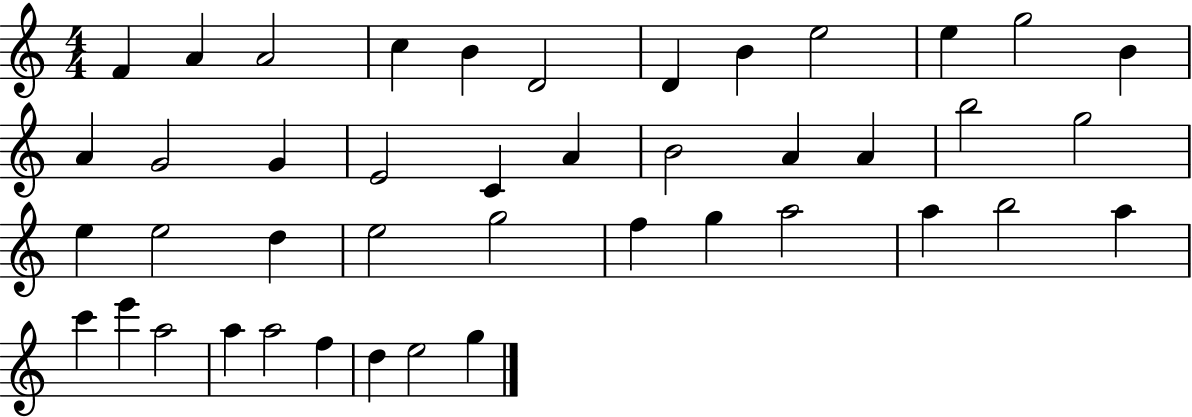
F4/q A4/q A4/h C5/q B4/q D4/h D4/q B4/q E5/h E5/q G5/h B4/q A4/q G4/h G4/q E4/h C4/q A4/q B4/h A4/q A4/q B5/h G5/h E5/q E5/h D5/q E5/h G5/h F5/q G5/q A5/h A5/q B5/h A5/q C6/q E6/q A5/h A5/q A5/h F5/q D5/q E5/h G5/q